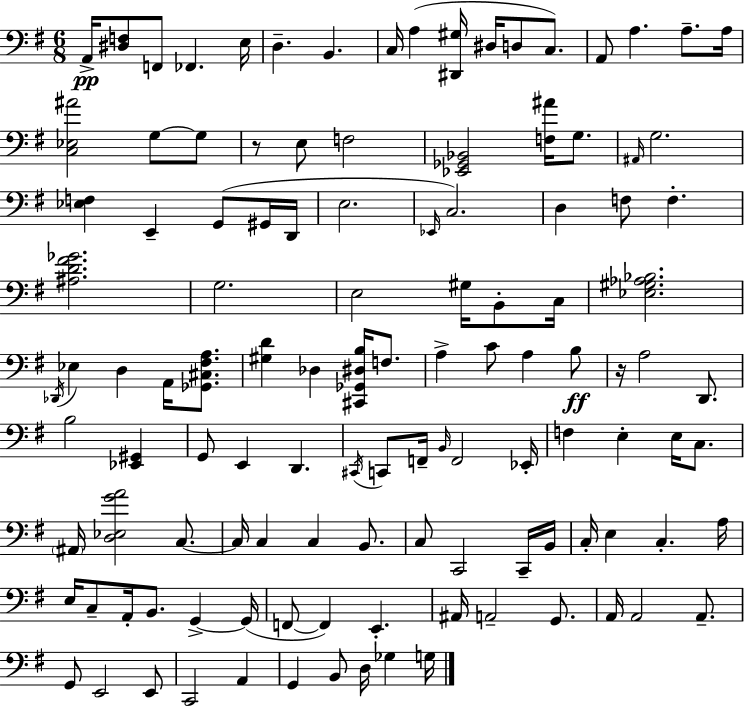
{
  \clef bass
  \numericTimeSignature
  \time 6/8
  \key e \minor
  a,16->\pp <dis f>8 f,8 fes,4. e16 | d4.-- b,4. | c16 a4( <dis, gis>16 dis16 d8 c8.) | a,8 a4. a8.-- a16 | \break <c ees ais'>2 g8~ g8 | r8 e8 f2 | <ees, ges, bes,>2 <f ais'>16 g8. | \grace { ais,16 } g2. | \break <ees f>4 e,4-- g,8( gis,16 d,16 | e2. | \grace { ees,16 } c2.) | d4 f8 f4.-. | \break <ais d' fis' ges'>2. | g2. | e2 gis16 b,8-. c16 | <ees gis aes bes>2. | \break \acciaccatura { des,16 } ees4 d4 a,16 <ges, cis fis a>8. | <gis d'>4 des4 <cis, ges, dis b>16 f8. | a4-> c'8 a4 b8\ff | r16 a2 d,8. | \break b2 <ees, gis,>4 | g,8 e,4 d,4. | \acciaccatura { cis,16 } c,8 f,16-- \grace { b,16 } f,2 ees,16-. | f4 e4-. e16 c8. | \break \parenthesize ais,16 <d ees g' a'>2 c8.~ | c16 c4 c4 b,8. | c8 c,2 c,16-- b,16 | c16-. e4 c4.-. a16 | \break e16 c8-- a,16-. b,8. g,4->~ g,16( | f,8~ f,4) e,4.-. | ais,16 a,2-- g,8. | a,16 a,2 a,8.-- | \break g,8 e,2 e,8 | c,2 a,4 | g,4 b,8 d16 ges4 g16 | \bar "|."
}